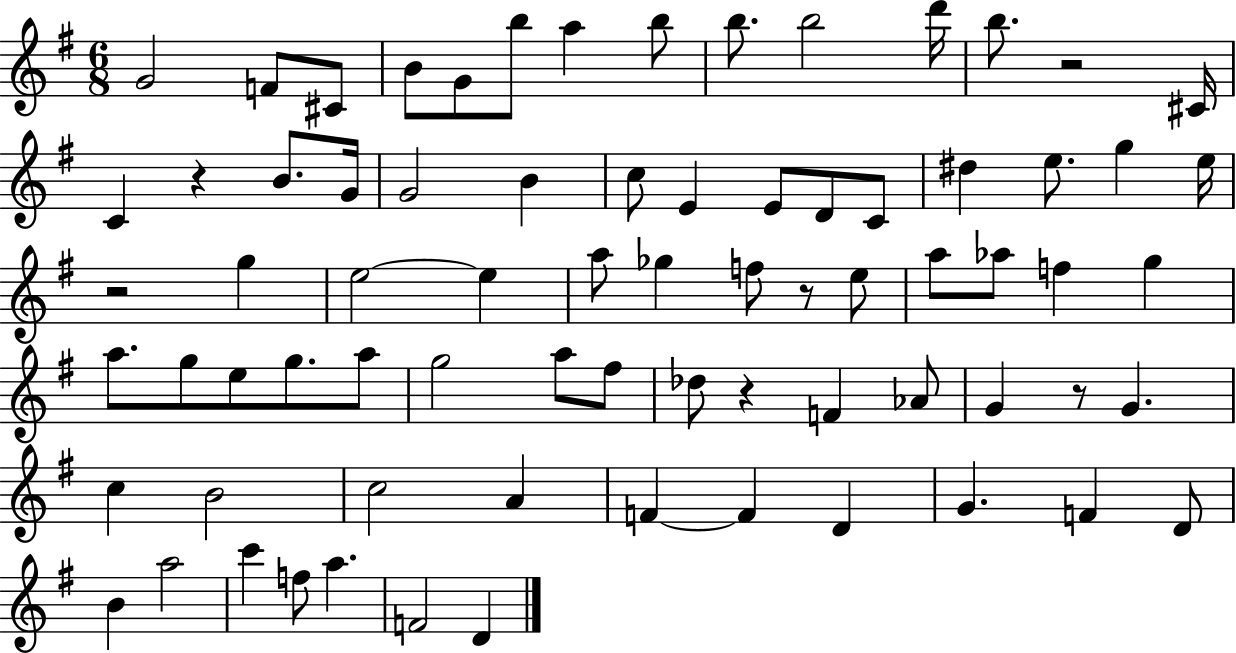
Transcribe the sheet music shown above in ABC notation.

X:1
T:
M:6/8
L:1/8
K:G
G4 =F ^C | B G b a2 b | b3/2 b4 d'/2 | b3/2 z4 ^C/2 |
C2 z2 B3/2 G/2 | G4 B2 | c E2 E D C | ^d2 e3/2 g2 e/2 |
z4 g2 | e4- e2 | a _g2 =f z e | a _a =f2 g2 |
a3/2 g e g3/2 a | g4 a f | _d z2 =F2 _A | G2 z G3 |
c2 B4 | c4 A2 | =F2- =F2 D2 | G3 =F2 D |
B2 a4 | c'2 =f a3 | =F4 D2 |]